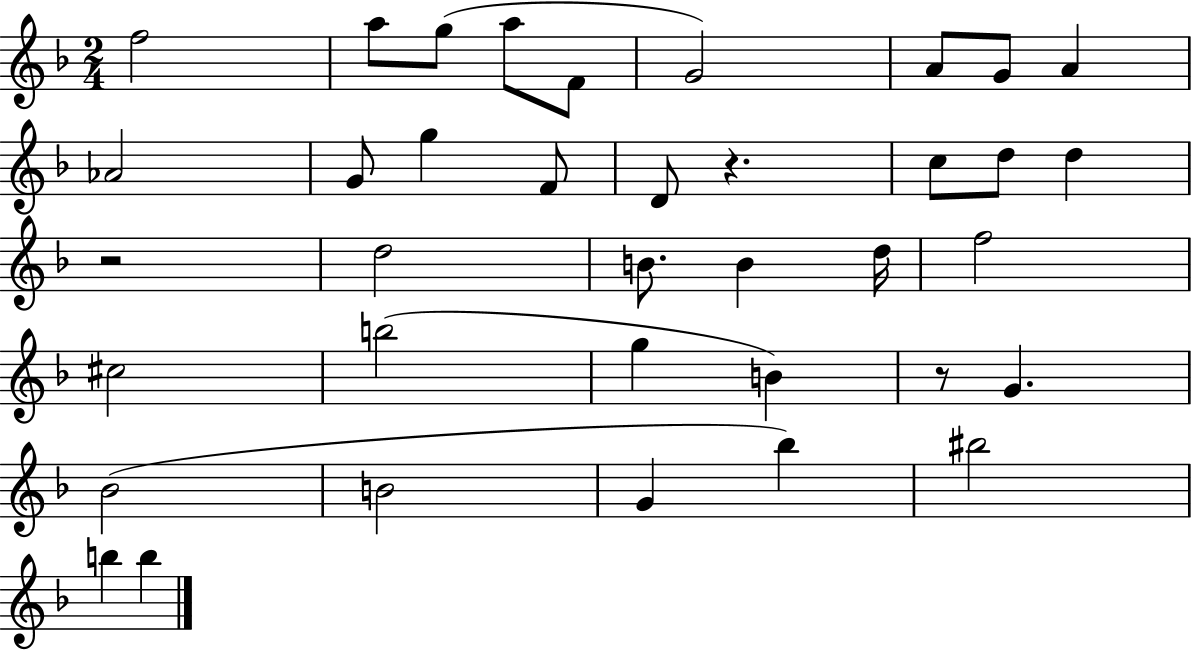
X:1
T:
M:2/4
L:1/8
K:F
f4 | a (g a F | G4) | A G A2 |
_A4 | G g2 F | D z3 | c d d2 |
z4 | d4 | =B3/2 =B2 d/2 | f4 |
^c4 | (=b4 | g2 =B2) | z G3 |
(B4 | =B4 | G2 b2) | ^b4 |
=b2 =b2 |]